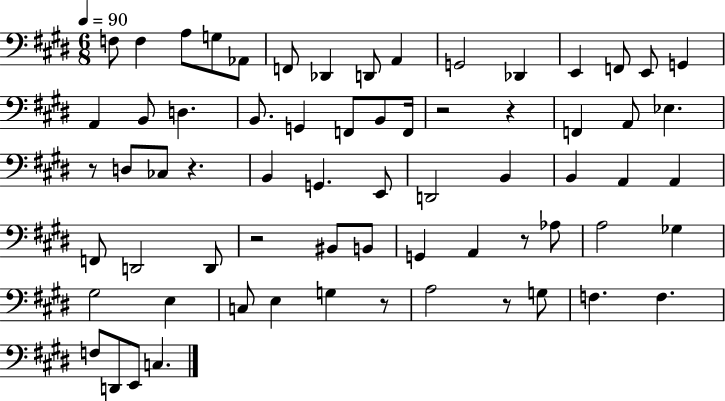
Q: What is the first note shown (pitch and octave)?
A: F3